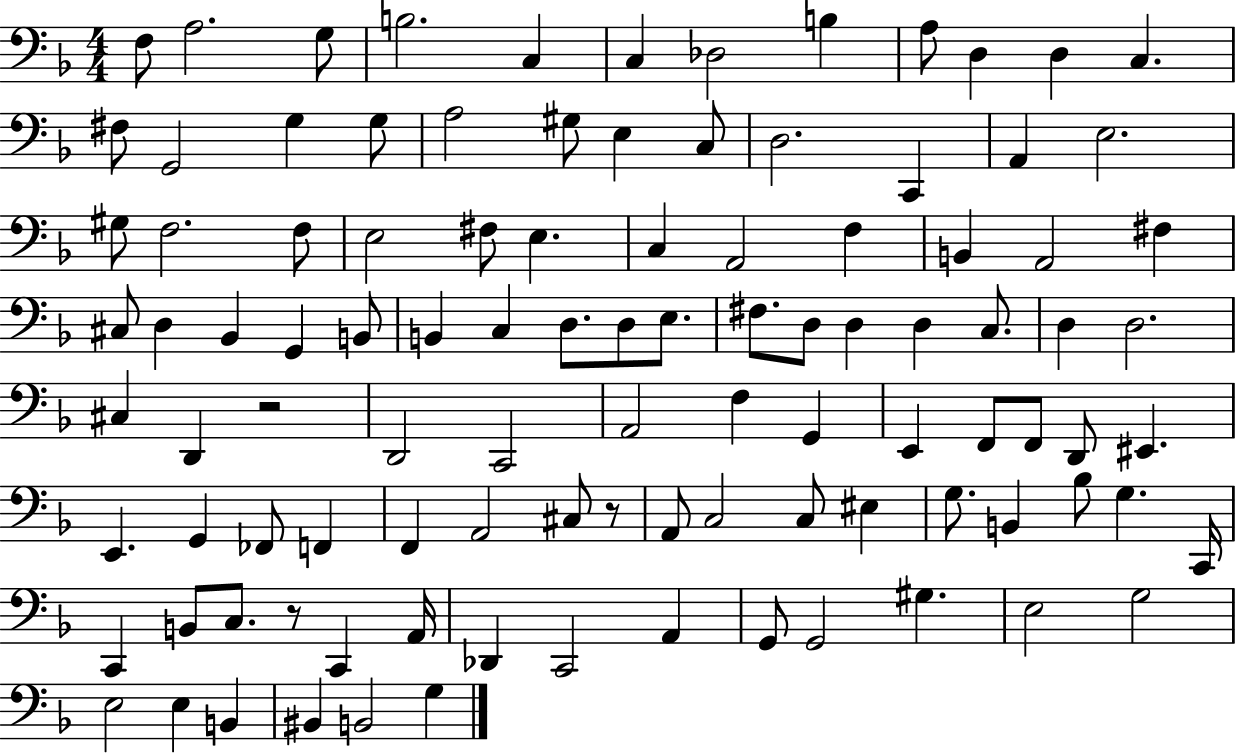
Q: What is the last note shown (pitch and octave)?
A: G3